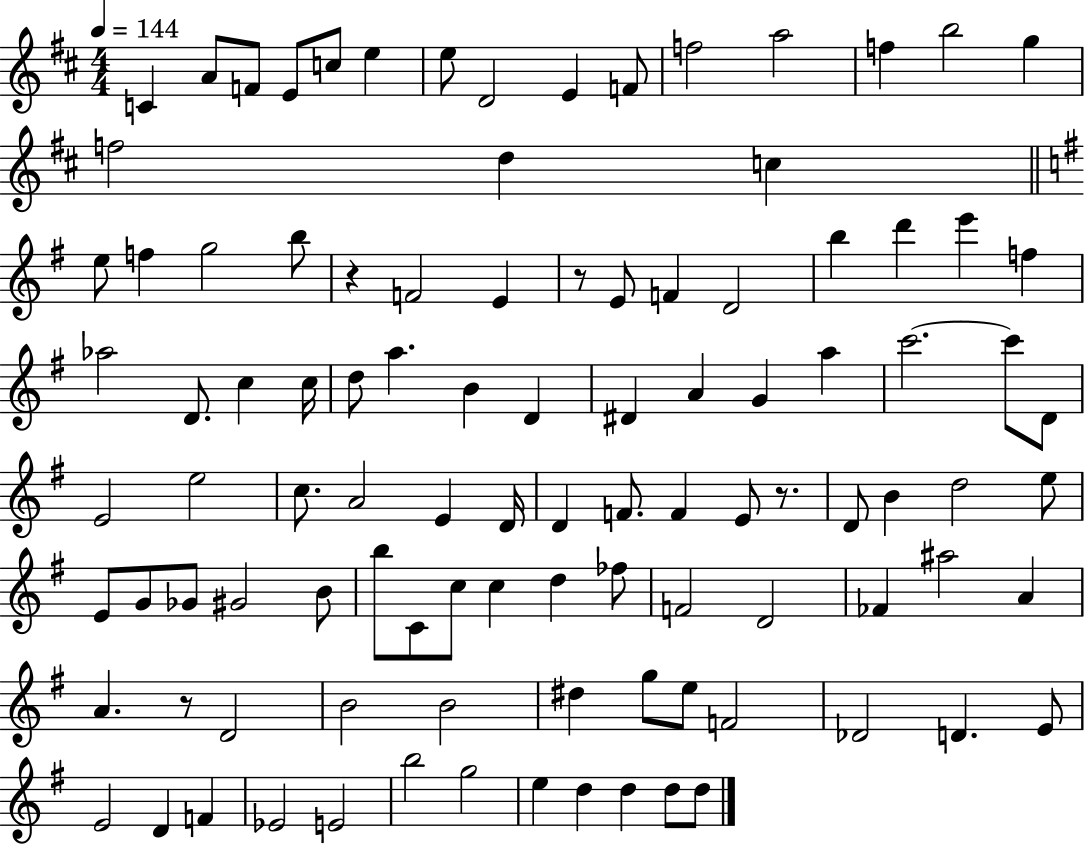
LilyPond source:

{
  \clef treble
  \numericTimeSignature
  \time 4/4
  \key d \major
  \tempo 4 = 144
  c'4 a'8 f'8 e'8 c''8 e''4 | e''8 d'2 e'4 f'8 | f''2 a''2 | f''4 b''2 g''4 | \break f''2 d''4 c''4 | \bar "||" \break \key g \major e''8 f''4 g''2 b''8 | r4 f'2 e'4 | r8 e'8 f'4 d'2 | b''4 d'''4 e'''4 f''4 | \break aes''2 d'8. c''4 c''16 | d''8 a''4. b'4 d'4 | dis'4 a'4 g'4 a''4 | c'''2.~ c'''8 d'8 | \break e'2 e''2 | c''8. a'2 e'4 d'16 | d'4 f'8. f'4 e'8 r8. | d'8 b'4 d''2 e''8 | \break e'8 g'8 ges'8 gis'2 b'8 | b''8 c'8 c''8 c''4 d''4 fes''8 | f'2 d'2 | fes'4 ais''2 a'4 | \break a'4. r8 d'2 | b'2 b'2 | dis''4 g''8 e''8 f'2 | des'2 d'4. e'8 | \break e'2 d'4 f'4 | ees'2 e'2 | b''2 g''2 | e''4 d''4 d''4 d''8 d''8 | \break \bar "|."
}